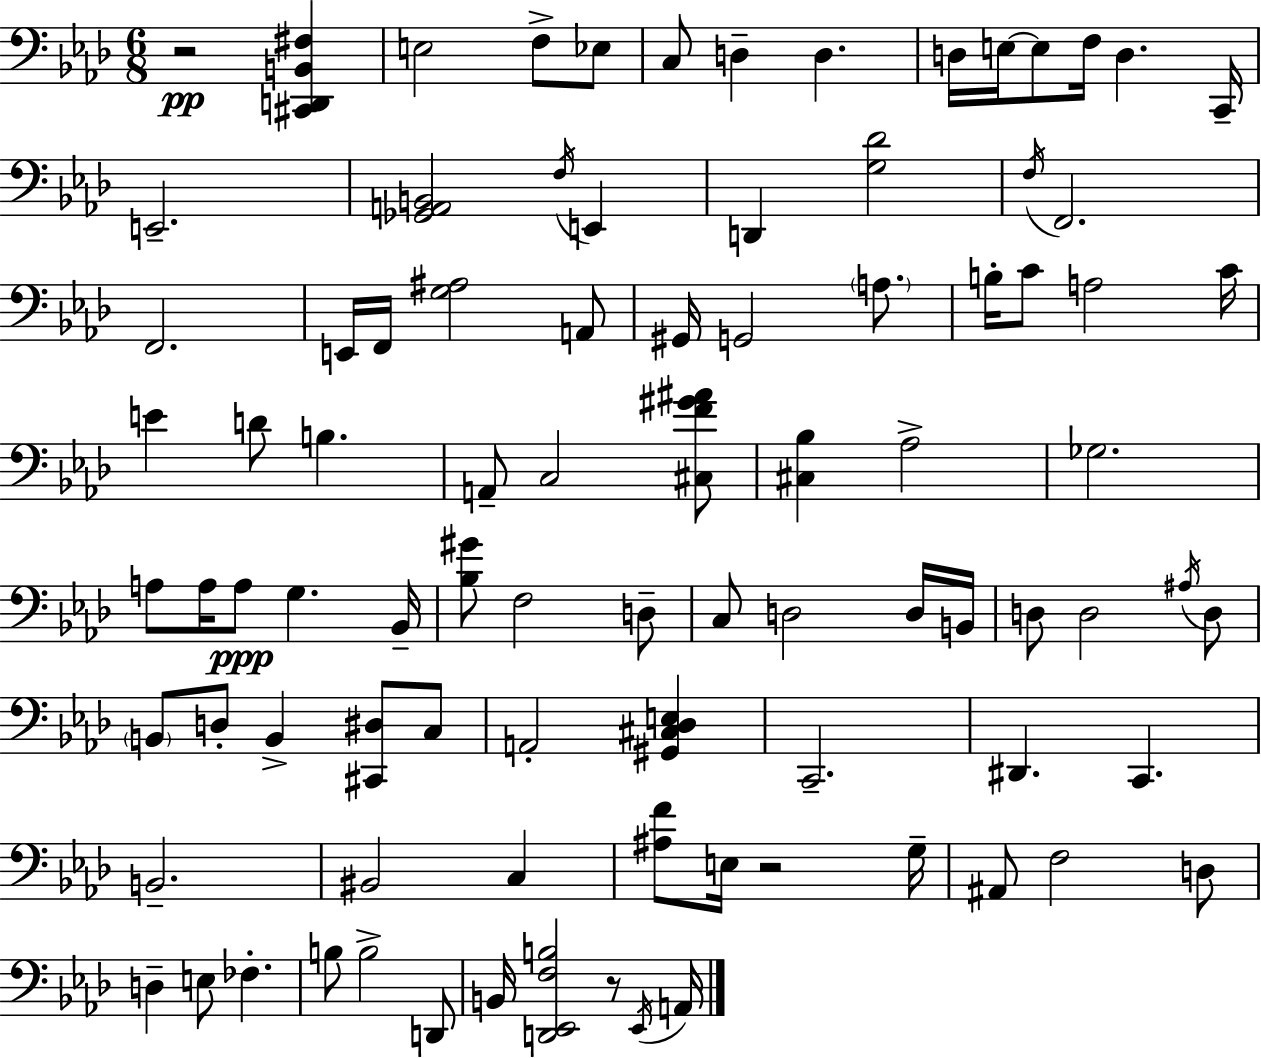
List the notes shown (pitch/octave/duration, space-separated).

R/h [C#2,D2,B2,F#3]/q E3/h F3/e Eb3/e C3/e D3/q D3/q. D3/s E3/s E3/e F3/s D3/q. C2/s E2/h. [Gb2,A2,B2]/h {F3/s} E2/q D2/q [G3,Db4]/h {F3/s} F2/h. F2/h. E2/s F2/s [G3,A#3]/h A2/e G#2/s G2/h A3/e. B3/s C4/e A3/h C4/s E4/q D4/e B3/q. A2/e C3/h [C#3,F4,G#4,A#4]/e [C#3,Bb3]/q Ab3/h Gb3/h. A3/e A3/s A3/e G3/q. Bb2/s [Bb3,G#4]/e F3/h D3/e C3/e D3/h D3/s B2/s D3/e D3/h {A#3/s} D3/e B2/e D3/e B2/q [C#2,D#3]/e C3/e A2/h [G#2,C#3,Db3,E3]/q C2/h. D#2/q. C2/q. B2/h. B#2/h C3/q [A#3,F4]/e E3/s R/h G3/s A#2/e F3/h D3/e D3/q E3/e Fb3/q. B3/e B3/h D2/e B2/s [D2,Eb2,F3,B3]/h R/e {Eb2/s} A2/s